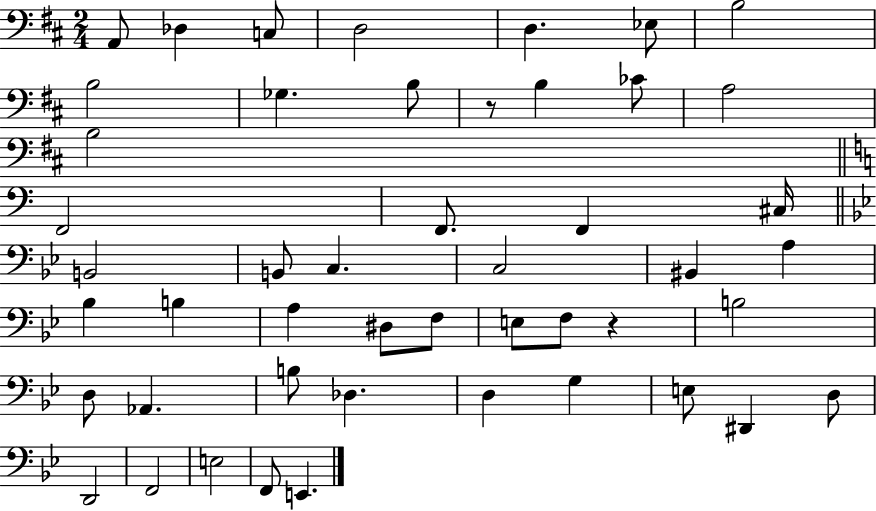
A2/e Db3/q C3/e D3/h D3/q. Eb3/e B3/h B3/h Gb3/q. B3/e R/e B3/q Cb4/e A3/h B3/h F2/h F2/e. F2/q C#3/s B2/h B2/e C3/q. C3/h B#2/q A3/q Bb3/q B3/q A3/q D#3/e F3/e E3/e F3/e R/q B3/h D3/e Ab2/q. B3/e Db3/q. D3/q G3/q E3/e D#2/q D3/e D2/h F2/h E3/h F2/e E2/q.